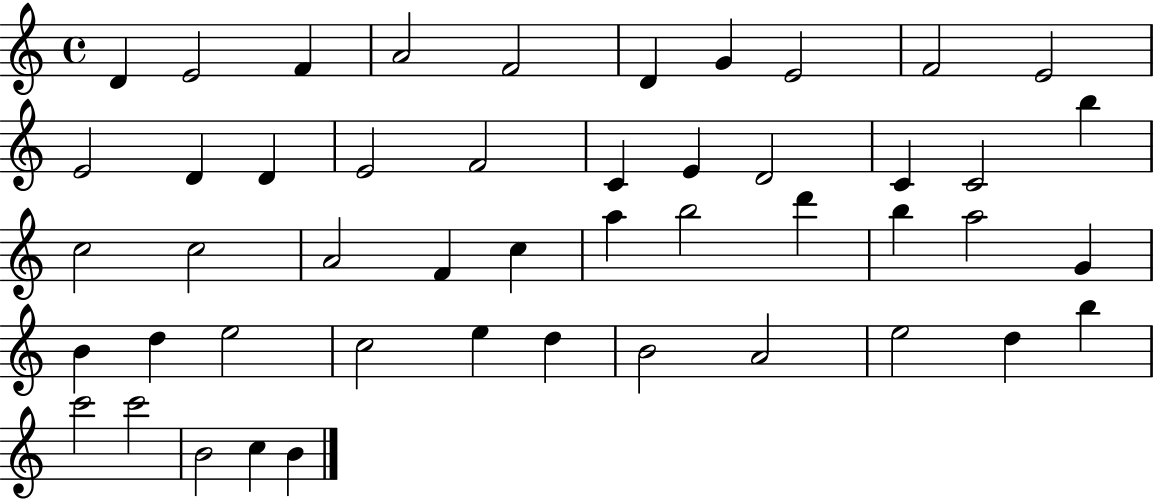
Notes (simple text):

D4/q E4/h F4/q A4/h F4/h D4/q G4/q E4/h F4/h E4/h E4/h D4/q D4/q E4/h F4/h C4/q E4/q D4/h C4/q C4/h B5/q C5/h C5/h A4/h F4/q C5/q A5/q B5/h D6/q B5/q A5/h G4/q B4/q D5/q E5/h C5/h E5/q D5/q B4/h A4/h E5/h D5/q B5/q C6/h C6/h B4/h C5/q B4/q